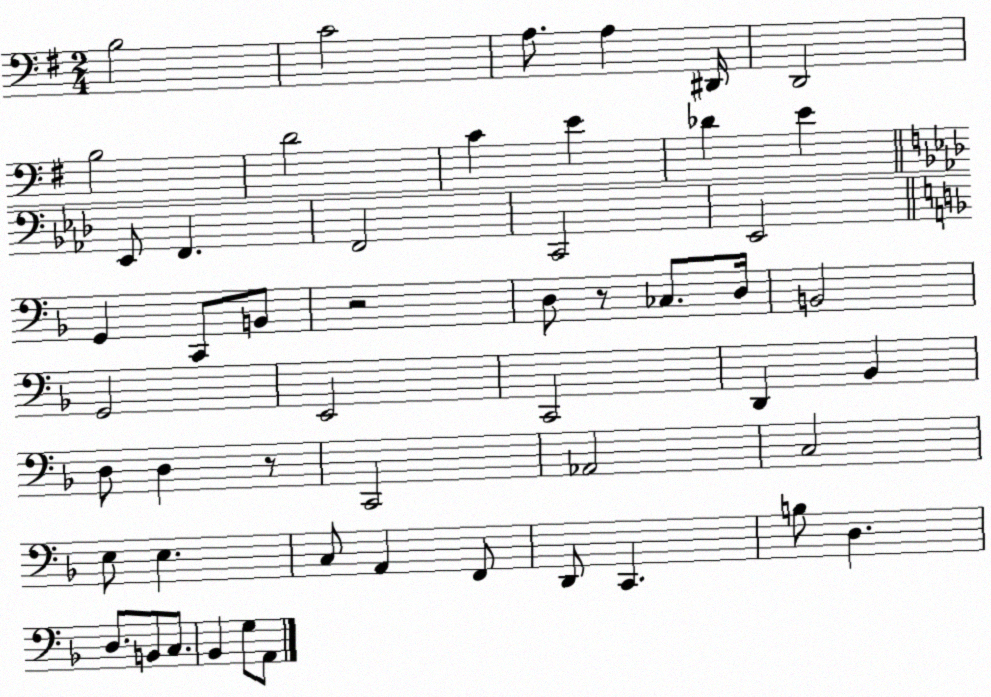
X:1
T:
M:2/4
L:1/8
K:G clef=bass
B,4 | C4 | A,3/2 A,2 ^D,,/2 | D,,4 |
B,4 | D4 | C2 E2 | _D2 E2 ||
K:Ab clef=bass
E,, F,,3 | F,,4 | C,,4 | E,,4 ||
K:F clef=bass
G,,2 C,, =B,, | z4 | D, z _C,3/2 D,/2 | =B,,4 |
G,,4 | E,,4 | C,,4 | D,,2 B,,2 |
D, D,2 z | C,,4 | _A,,4 | C,4 |
E, E,3 | C, A,,2 F,, | D,, C,,3 | =B, D,3 |
D,3/2 =B,, C,3/2 | B,,2 G, A,, |]